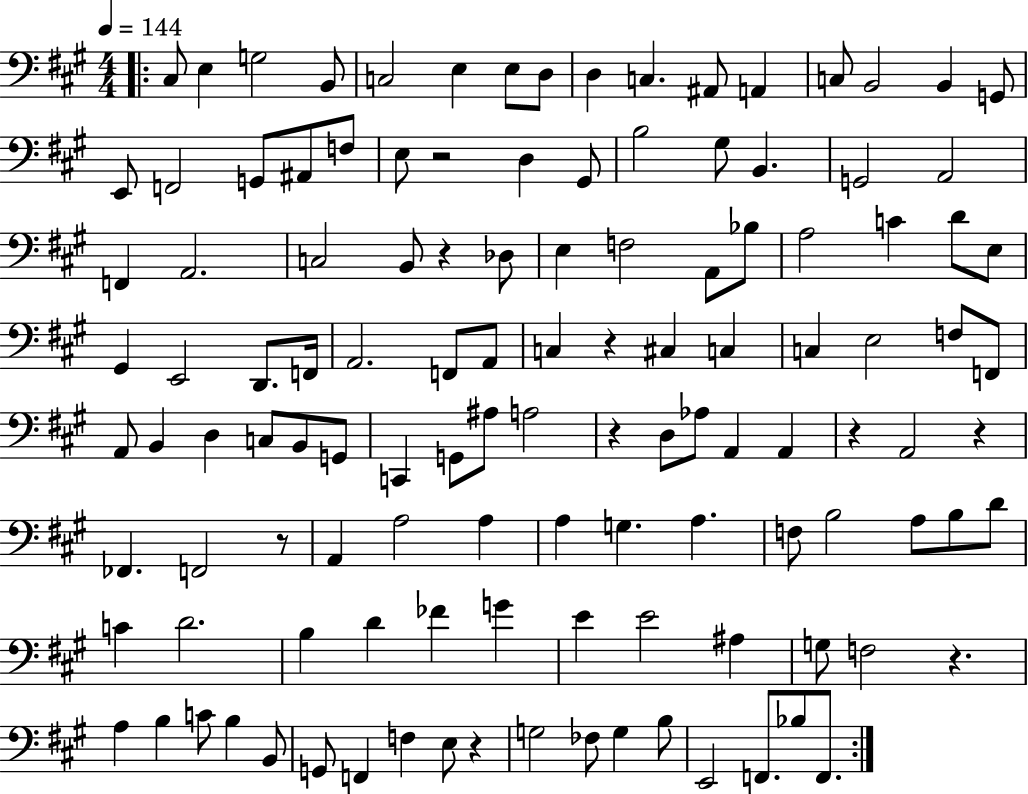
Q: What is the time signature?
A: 4/4